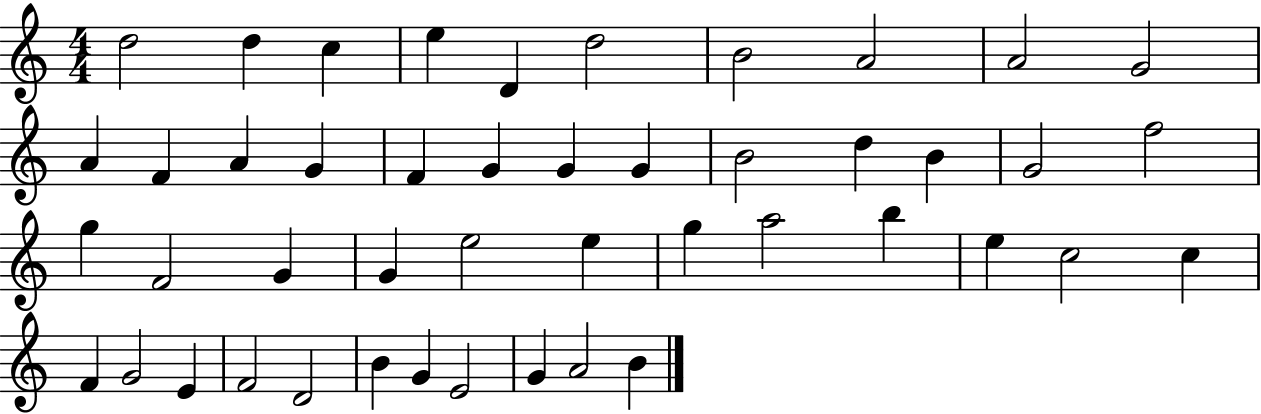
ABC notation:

X:1
T:
M:4/4
L:1/8
K:C
d4 d2 c2 | e2 D2 d4 | B4 A4 | A4 G4 |
A2 F2 A2 G2 | F2 G2 G2 G2 | B4 d2 B2 | G4 f4 |
g2 F4 G2 | G2 e4 e2 | g2 a4 b2 | e2 c4 c2 |
F2 G4 E2 | F4 D4 | B2 G2 E4 | G2 A4 B2 |]